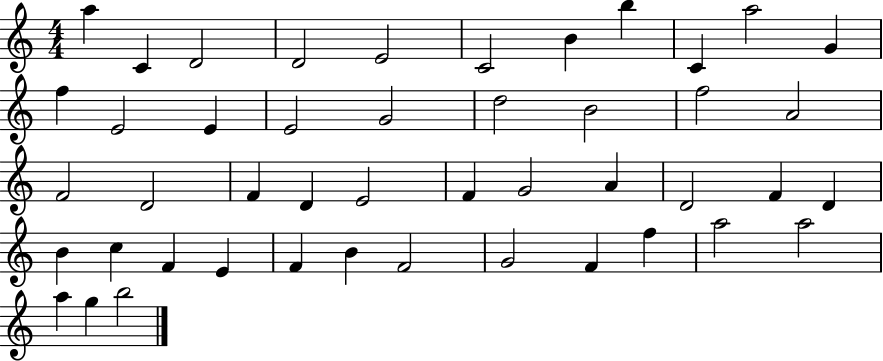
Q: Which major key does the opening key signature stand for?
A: C major